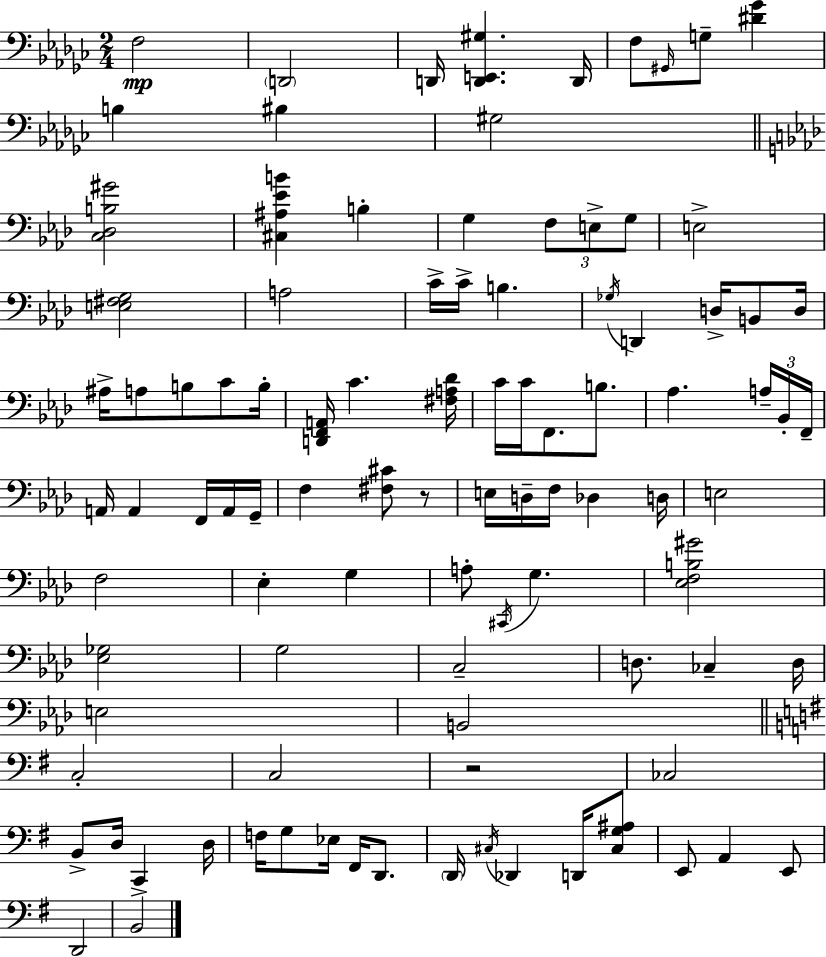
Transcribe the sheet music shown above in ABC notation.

X:1
T:
M:2/4
L:1/8
K:Ebm clef=bass
!mp!F,4 | =D,,4 | =D,,/2 [=D,,=E,,^G,]3 =D,,/2 | F, {^G,,/2} !tenuto!=G, [^D_G]2 |
=B,2 ^B,2 | ^G,4 ||
K:Ab clef=bass
[C,D,=B,^G]4 | [^C,^A,E=B]2 .=B,2 | G,2 (3F, !accent!=E, G, | !accent!=E,4 |
[=E,^F,G,]4 | =A,4 | !accent!C/2 !accent!C/2 =B,3 | {/_G,/2} =D,,2 !accent!=D,/2 =B,, =D,/2 |
!accent!^A,/2 =A, =B, C .=B,/2 | [=D,,F,,=A,,]/2 C3 [^F,=A,_D]/2 | C/2 C/2 F,,3/2 =B,3/2 | A,3 (3!tenuto!=A,/2 .B,,/2 !tenuto!F,,/2 |
=A,,/2 =A,,2 F,,/2 =A,,/2 !tenuto!G,,/2 | F,2 [^F,^C] z | =E,/2 !tenuto!=D,/2 F,/2 _D,2 =D,/2 | =E,4 |
F,4 | .E,2 G,2 | .=A, {/^C,,/2} G,3 | [E,F,=B,^G]4 |
[E,_G,]4 | G,4 | !tenuto!C,4 | =D,3/2 !tenuto!_C,2 =D,/2 |
=E,4 | =B,,4 ||
K:Em clef=bass
.C,4 | C,4 | z4 | _C,4 |
!accent!B,, D,/2 !accent!C,,2 D,/2 | =F,/2 G, _E,/2 ^F,,/2 D,,3/2 | D,,/2 {/^C,/2} _D,,2 =D,,/2 [^C,G,^A,] | E,, A,,2 E,, |
D,,4 | B,,4 |]